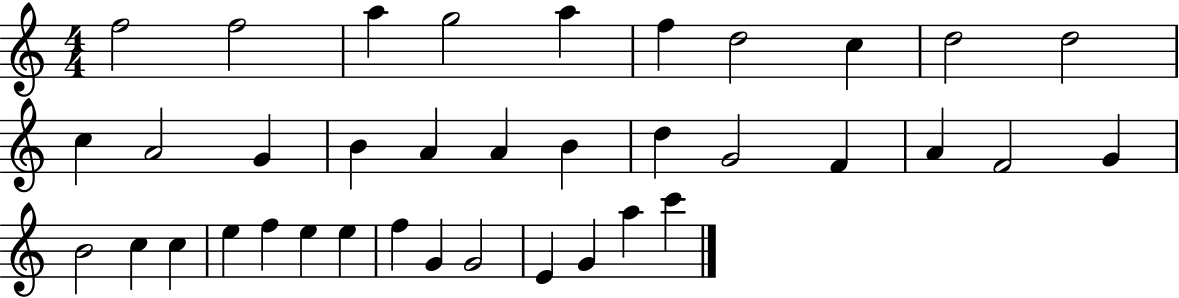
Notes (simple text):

F5/h F5/h A5/q G5/h A5/q F5/q D5/h C5/q D5/h D5/h C5/q A4/h G4/q B4/q A4/q A4/q B4/q D5/q G4/h F4/q A4/q F4/h G4/q B4/h C5/q C5/q E5/q F5/q E5/q E5/q F5/q G4/q G4/h E4/q G4/q A5/q C6/q